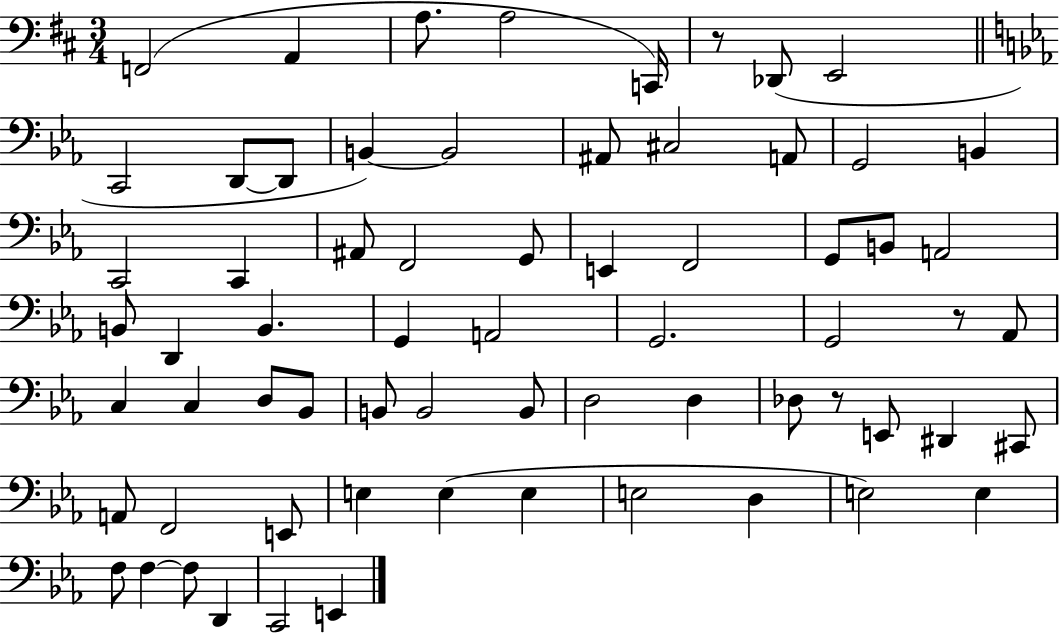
F2/h A2/q A3/e. A3/h C2/s R/e Db2/e E2/h C2/h D2/e D2/e B2/q B2/h A#2/e C#3/h A2/e G2/h B2/q C2/h C2/q A#2/e F2/h G2/e E2/q F2/h G2/e B2/e A2/h B2/e D2/q B2/q. G2/q A2/h G2/h. G2/h R/e Ab2/e C3/q C3/q D3/e Bb2/e B2/e B2/h B2/e D3/h D3/q Db3/e R/e E2/e D#2/q C#2/e A2/e F2/h E2/e E3/q E3/q E3/q E3/h D3/q E3/h E3/q F3/e F3/q F3/e D2/q C2/h E2/q